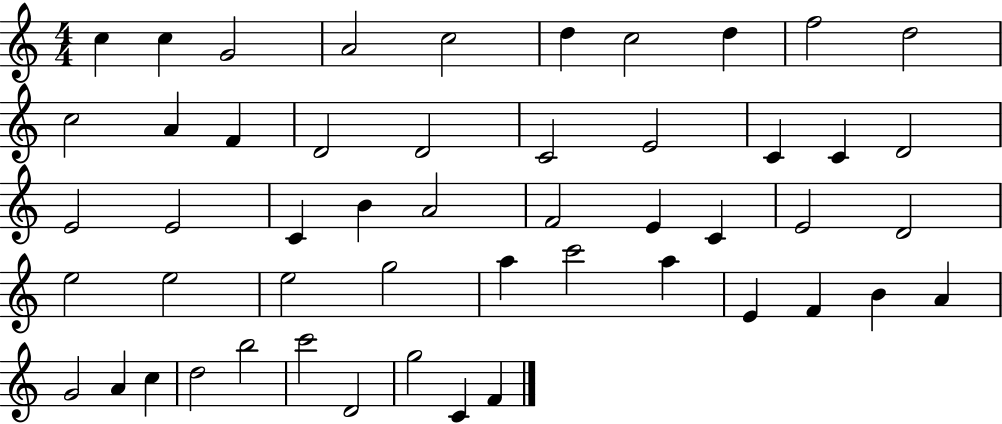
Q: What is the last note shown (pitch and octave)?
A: F4